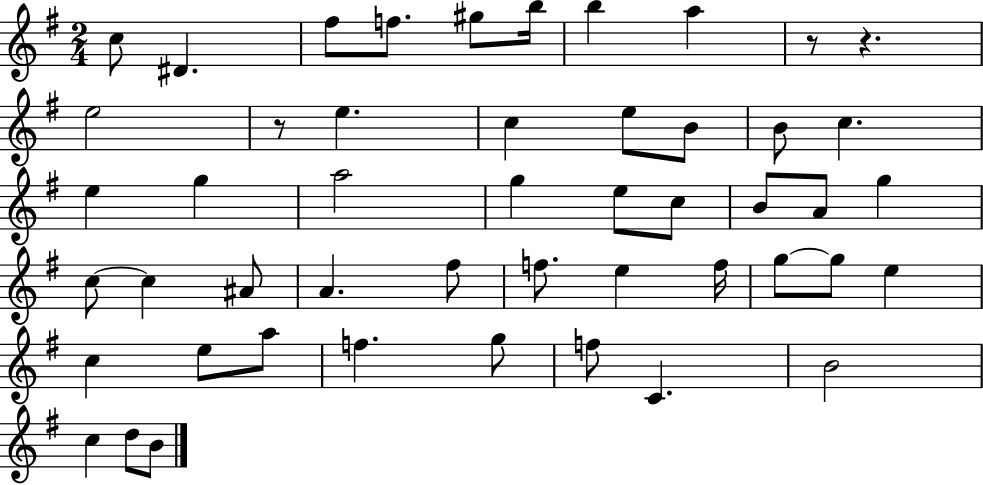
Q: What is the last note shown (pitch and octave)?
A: B4